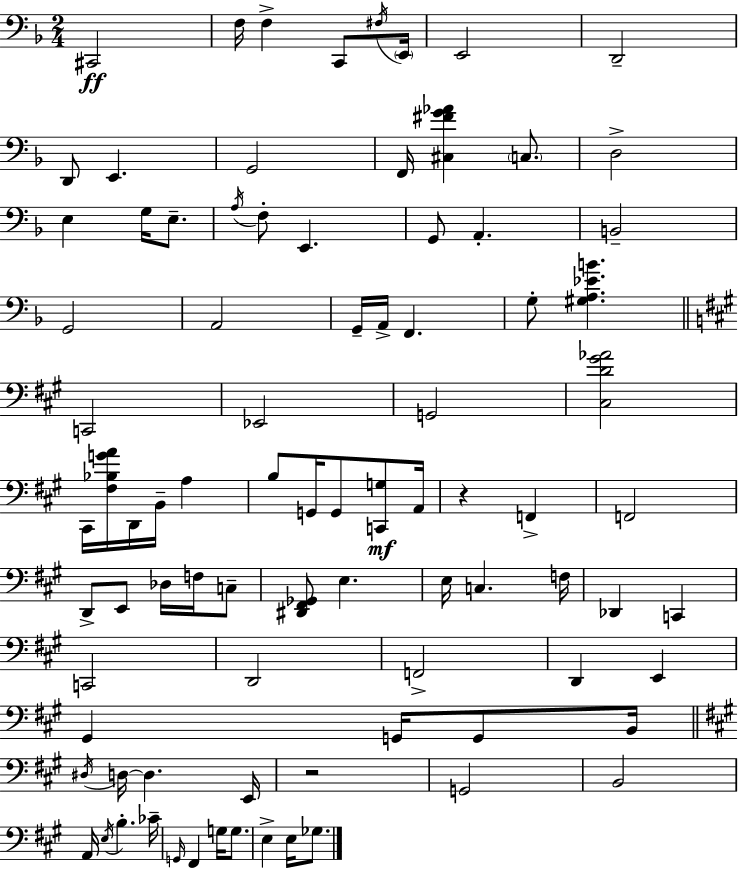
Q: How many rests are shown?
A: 2